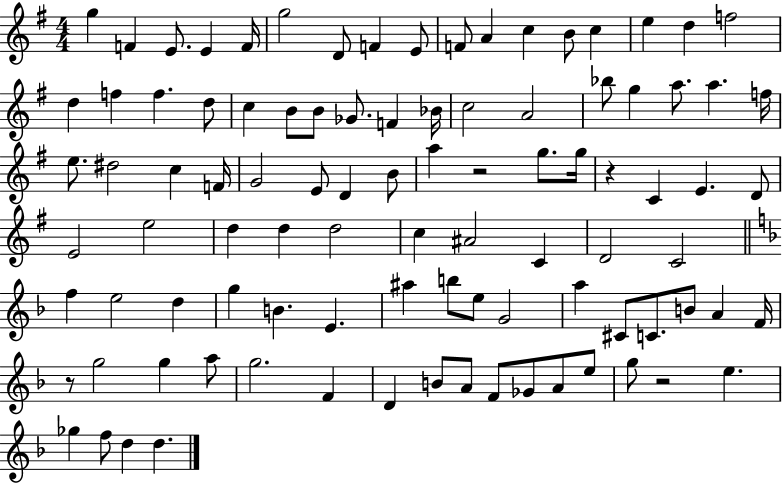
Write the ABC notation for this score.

X:1
T:
M:4/4
L:1/8
K:G
g2 =F2 E3/2 E2 =F/2 | g4 D =F2 E | =F A2 c2 B c2 | e2 d2 =f4 |
d2 =f2 =f3 d | c2 B B _G3/2 =F2 _B/2 | c4 A4 | _b g2 a3/2 a3 =f/2 |
e3/2 ^d4 c2 =F/2 | G4 E D2 B | a2 z4 g3/2 g/2 | z2 C2 E3 D |
E4 e4 | d2 d2 d4 | c2 ^A4 C2 | D4 C4 ||
K:F
f2 e4 d2 | g2 =B3 E3 | ^a2 =b e G4 | a2 ^C =C3/2 =B A2 F/2 |
z g4 g2 a | g6 F2 | D2 =B A F _G A e | g z4 e3 |
_g2 f d2 d3 |]